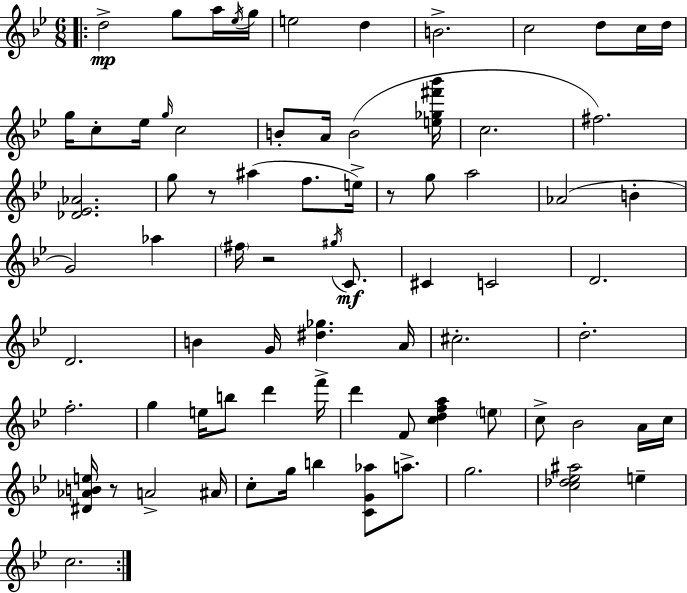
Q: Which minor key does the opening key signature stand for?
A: G minor